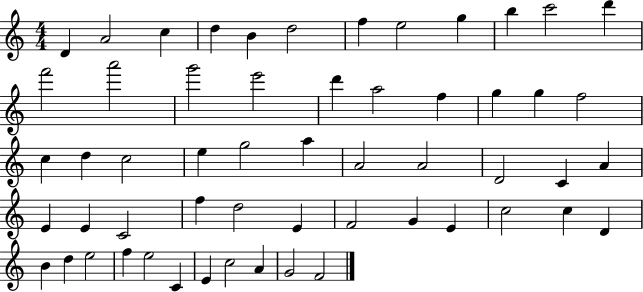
D4/q A4/h C5/q D5/q B4/q D5/h F5/q E5/h G5/q B5/q C6/h D6/q F6/h A6/h G6/h E6/h D6/q A5/h F5/q G5/q G5/q F5/h C5/q D5/q C5/h E5/q G5/h A5/q A4/h A4/h D4/h C4/q A4/q E4/q E4/q C4/h F5/q D5/h E4/q F4/h G4/q E4/q C5/h C5/q D4/q B4/q D5/q E5/h F5/q E5/h C4/q E4/q C5/h A4/q G4/h F4/h